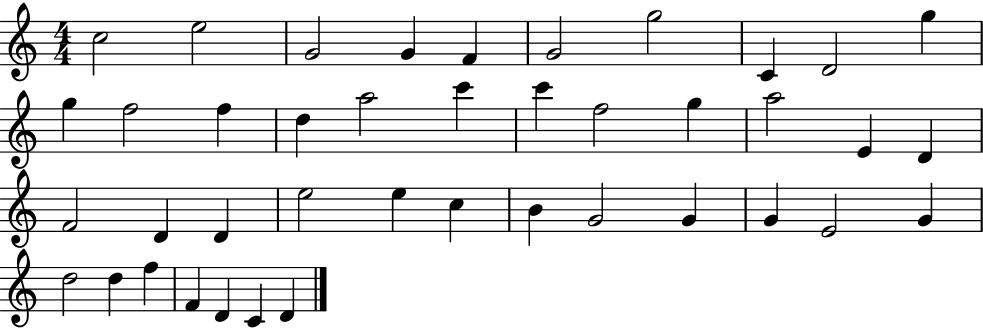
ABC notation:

X:1
T:
M:4/4
L:1/8
K:C
c4 e4 | G4 G2 F2 | G4 g4 | C2 D4 g2 |
g2 f4 f2 | d2 a4 c'2 | c'2 f4 g2 | a4 E2 D2 |
F4 D2 D2 | e4 e2 c2 | B2 G4 G2 | G2 E4 G2 |
d4 d2 f2 | F2 D2 C2 D2 |]